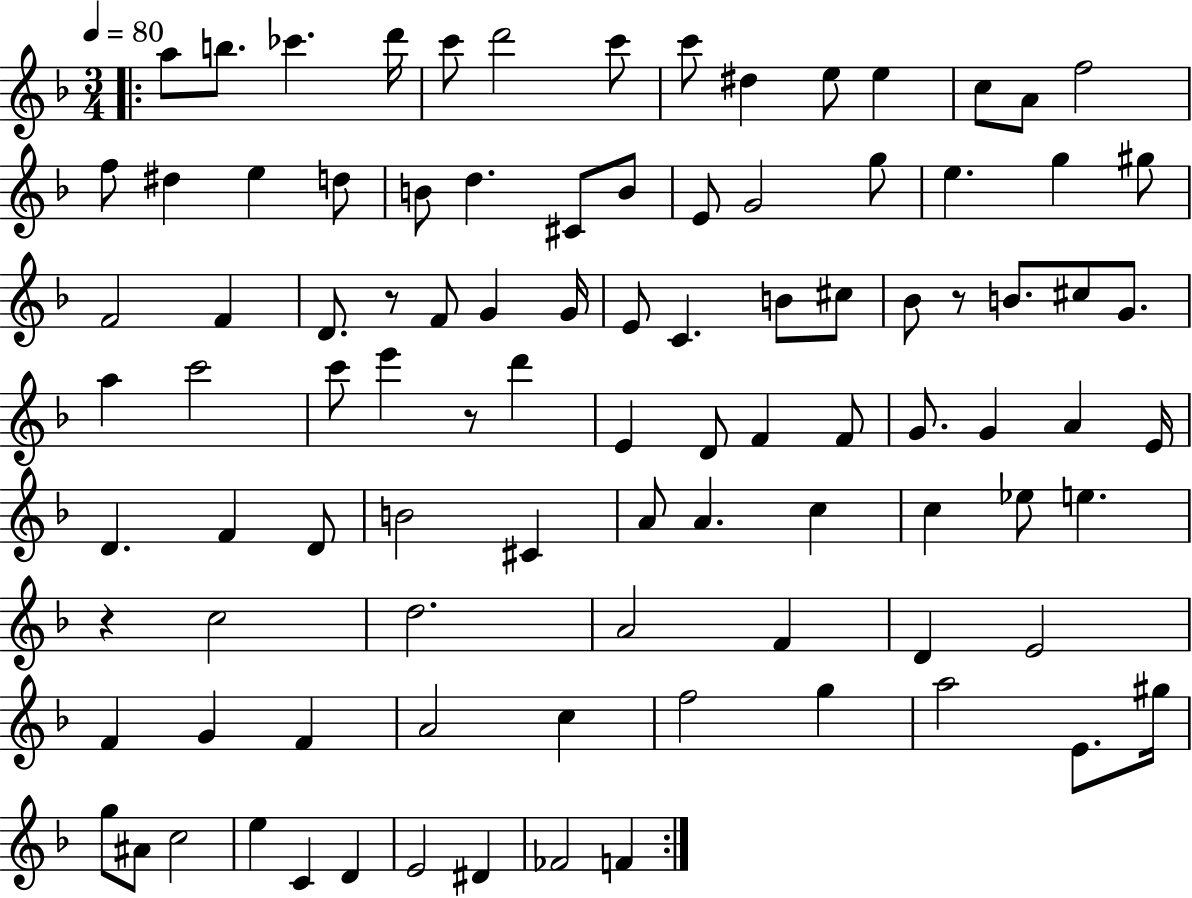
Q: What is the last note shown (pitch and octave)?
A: F4